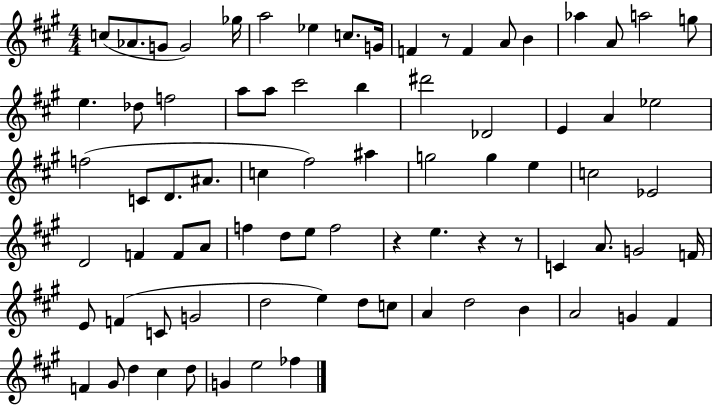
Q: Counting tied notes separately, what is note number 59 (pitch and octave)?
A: D5